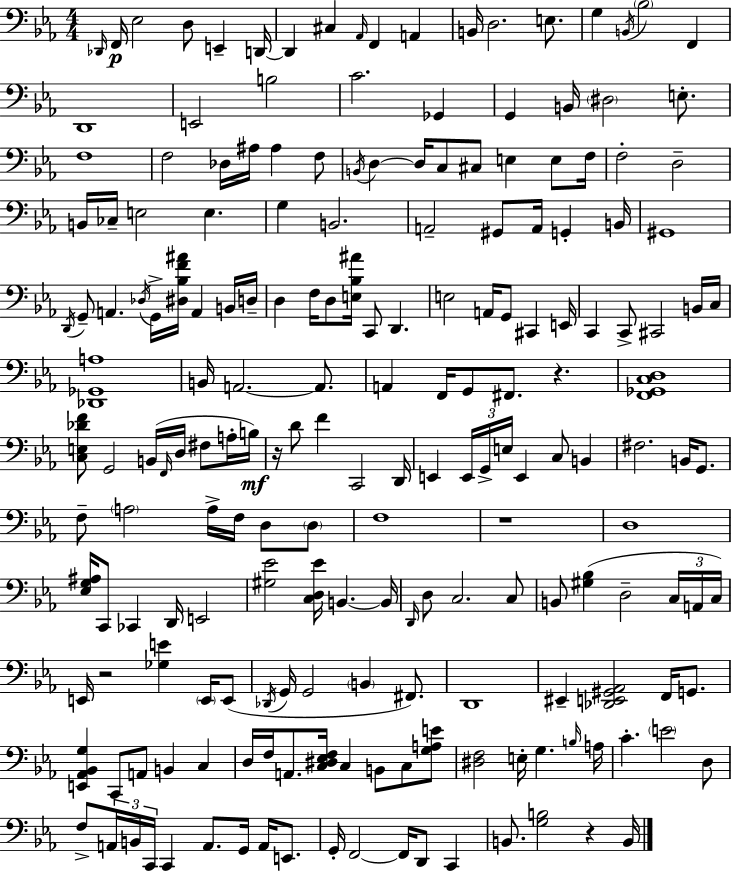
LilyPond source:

{
  \clef bass
  \numericTimeSignature
  \time 4/4
  \key c \minor
  \grace { des,16 }\p f,16 ees2 d8 e,4-- d,16~ | d,4 cis4 \grace { aes,16 } f,4 a,4 | b,16 d2. e8. | g4 \acciaccatura { b,16 } \parenthesize bes2 f,4 | \break d,1 | e,2 b2 | c'2. ges,4 | g,4 b,16 \parenthesize dis2 e8.-. | \break f1 | f2 des16 ais16 ais4 f8 | \acciaccatura { b,16 } d4~ d16 c8 cis8 e4 e8 f16 | f2-. d2-- | \break b,16 ces16-- e2 e4. | g4 b,2. | a,2-- gis,8 a,16 g,4-. b,16 | gis,1 | \break \acciaccatura { d,16 } g,8-- a,4. \acciaccatura { des16 } g,16-> <dis bes f' ais'>16 a,4 b,16 d16-- | d4 f16 d8 <e bes ais'>16 c,8 d,4. | e2 a,16 g,8 cis,4 e,16 | c,4 c,8-> cis,2 b,16 c16 | \break <des, ges, a>1 | b,16 a,2.~ a,8. | a,4 f,16 g,8 fis,8. r4. | <f, ges, c d>1 | \break <c e des' f'>8 g,2 b,16( \grace { f,16 } d16 fis8 a16-. b16\mf) | r16 d'8 f'4 c,2 d,16 | e,4 \tuplet 3/2 { e,16 g,16-> e16 } e,4 c8 b,4 | fis2. b,16 g,8. | \break f8-- \parenthesize a2 a16-> f16 d8 \parenthesize d8 | f1 | r1 | d1 | \break <ees g ais>16 c,8 ces,4 d,16 e,2 | <gis ees'>2 <c d ees'>16 b,4.~ b,16 | \grace { d,16 } d8 c2. c8 | b,8 <gis bes>4( d2-- \tuplet 3/2 { c16 a,16 c16) } | \break e,16 r2 <ges e'>4 \parenthesize e,16 e,8( | \acciaccatura { des,16 } g,16 g,2 \parenthesize b,4 fis,8.) | d,1 | eis,4-- <des, e, gis, aes,>2 f,16 g,8. | \break <e, aes, bes, g>4 c,8 a,8 b,4 c4 | d16 f16 a,8. <c dis ees f>16 c4 b,8 c8 <g a e'>8 | <dis f>2 e16-. g4. \grace { b16 } a16 | c'4.-. \parenthesize e'2 d8 | \break f8-> \tuplet 3/2 { a,16 b,16 c,16 } c,4 a,8. g,16 a,16 e,8. | g,16-. f,2~ f,16 d,8 c,4 | b,8. <g b>2 r4 b,16 | \bar "|."
}